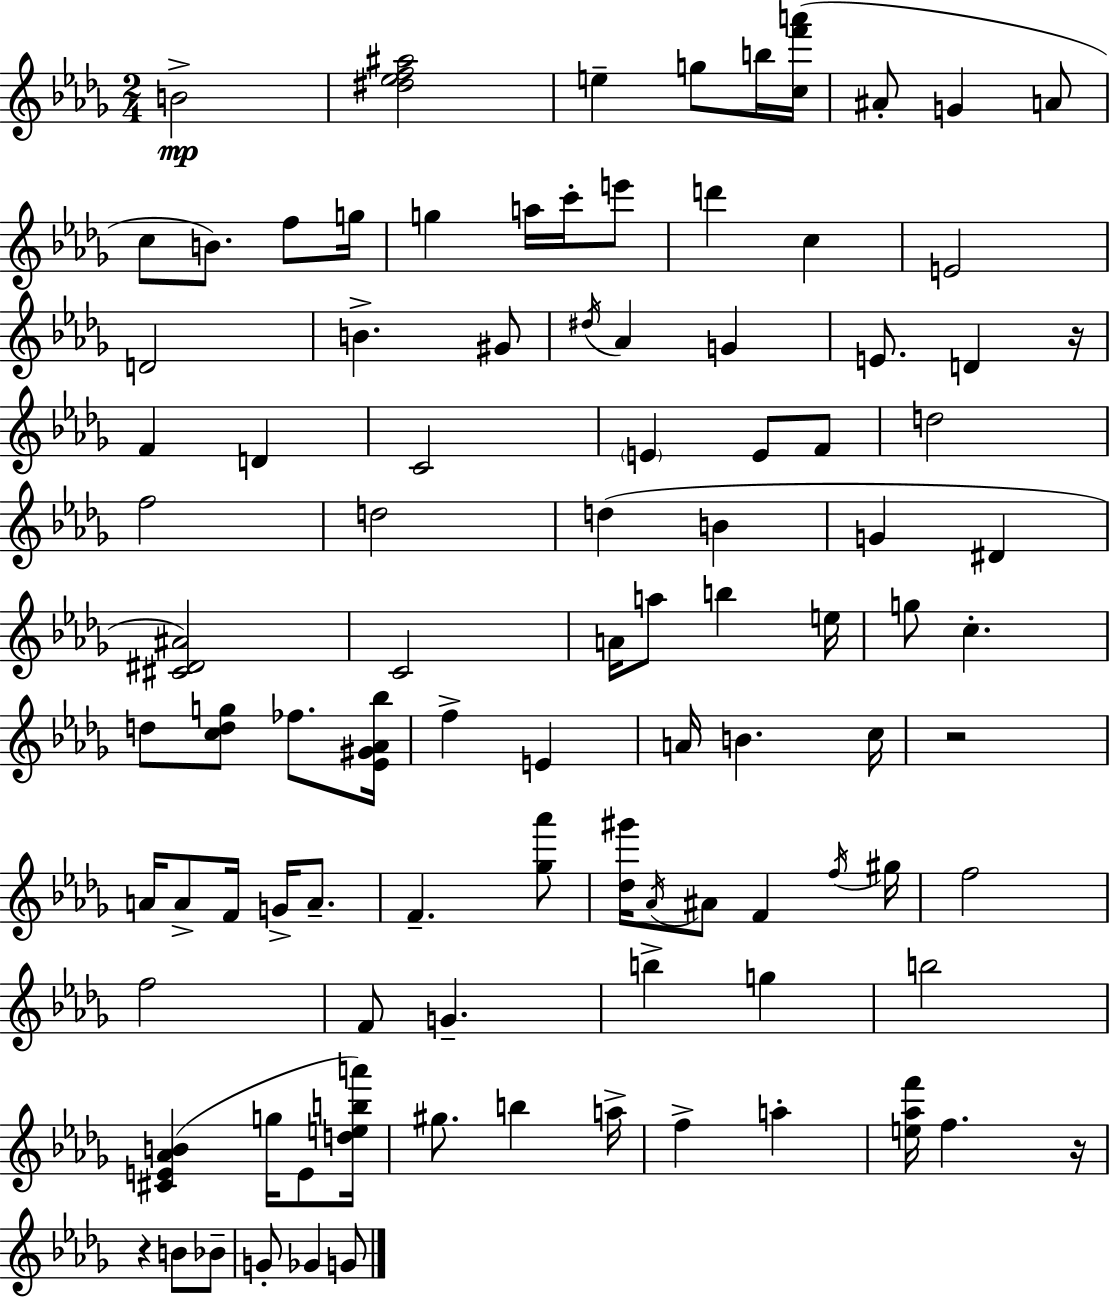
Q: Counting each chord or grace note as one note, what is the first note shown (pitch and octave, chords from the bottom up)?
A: B4